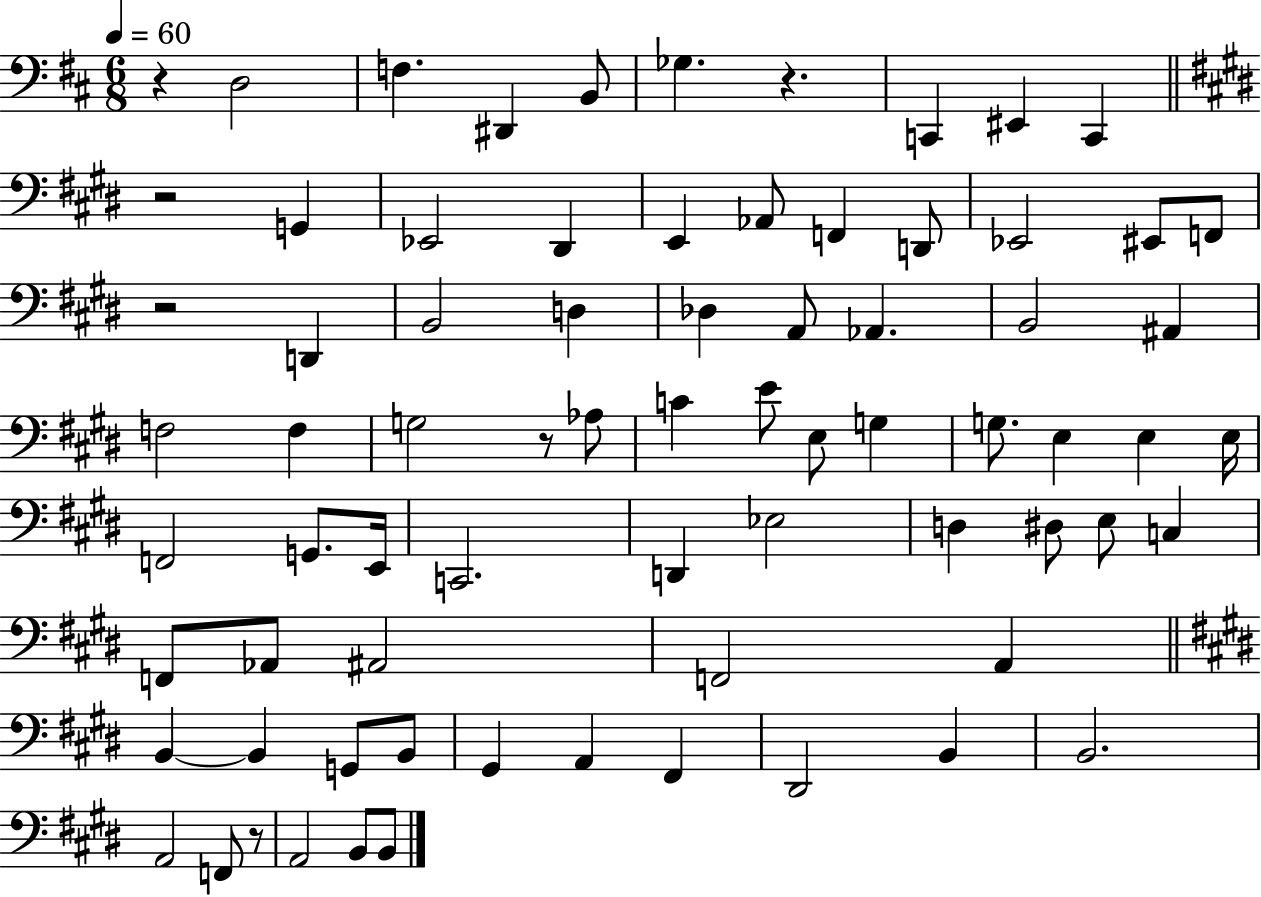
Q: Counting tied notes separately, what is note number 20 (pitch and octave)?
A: B2